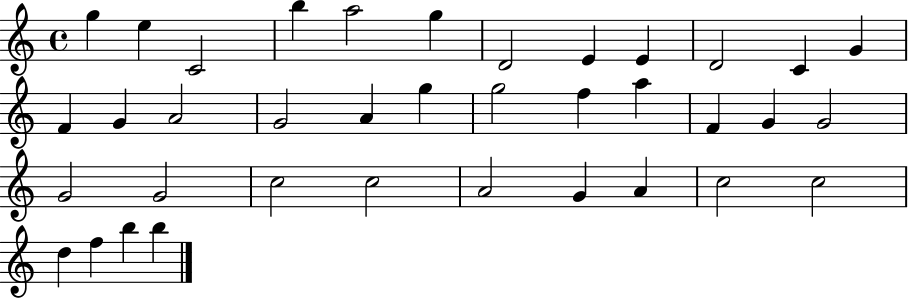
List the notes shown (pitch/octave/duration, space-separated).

G5/q E5/q C4/h B5/q A5/h G5/q D4/h E4/q E4/q D4/h C4/q G4/q F4/q G4/q A4/h G4/h A4/q G5/q G5/h F5/q A5/q F4/q G4/q G4/h G4/h G4/h C5/h C5/h A4/h G4/q A4/q C5/h C5/h D5/q F5/q B5/q B5/q